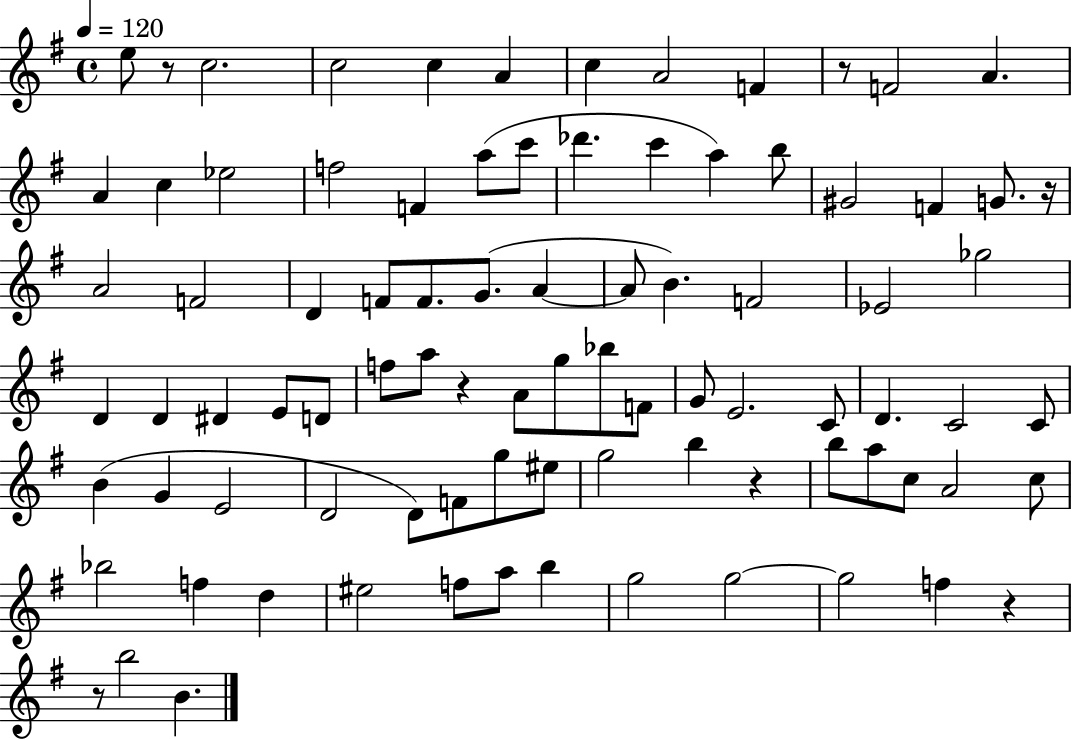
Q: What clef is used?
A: treble